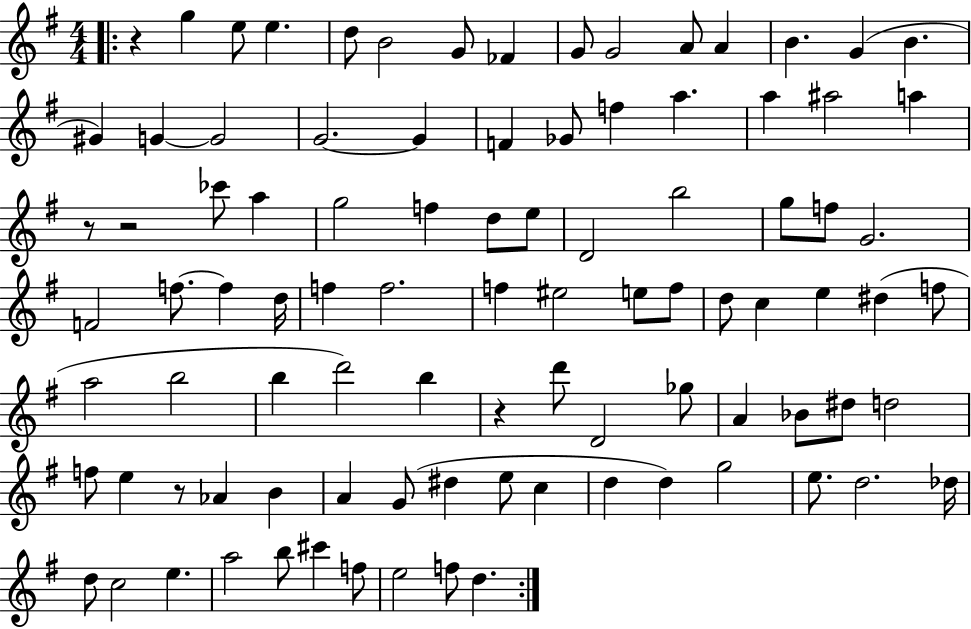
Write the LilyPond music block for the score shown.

{
  \clef treble
  \numericTimeSignature
  \time 4/4
  \key g \major
  \repeat volta 2 { \bar ".|:" r4 g''4 e''8 e''4. | d''8 b'2 g'8 fes'4 | g'8 g'2 a'8 a'4 | b'4. g'4( b'4. | \break gis'4) g'4~ g'2 | g'2.~ g'4 | f'4 ges'8 f''4 a''4. | a''4 ais''2 a''4 | \break r8 r2 ces'''8 a''4 | g''2 f''4 d''8 e''8 | d'2 b''2 | g''8 f''8 g'2. | \break f'2 f''8.~ f''4 d''16 | f''4 f''2. | f''4 eis''2 e''8 f''8 | d''8 c''4 e''4 dis''4( f''8 | \break a''2 b''2 | b''4 d'''2) b''4 | r4 d'''8 d'2 ges''8 | a'4 bes'8 dis''8 d''2 | \break f''8 e''4 r8 aes'4 b'4 | a'4 g'8( dis''4 e''8 c''4 | d''4 d''4) g''2 | e''8. d''2. des''16 | \break d''8 c''2 e''4. | a''2 b''8 cis'''4 f''8 | e''2 f''8 d''4. | }
}